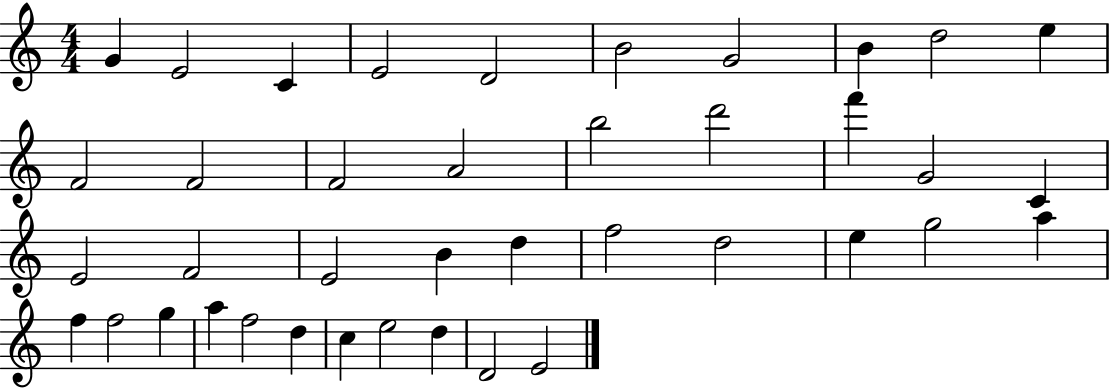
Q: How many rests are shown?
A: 0